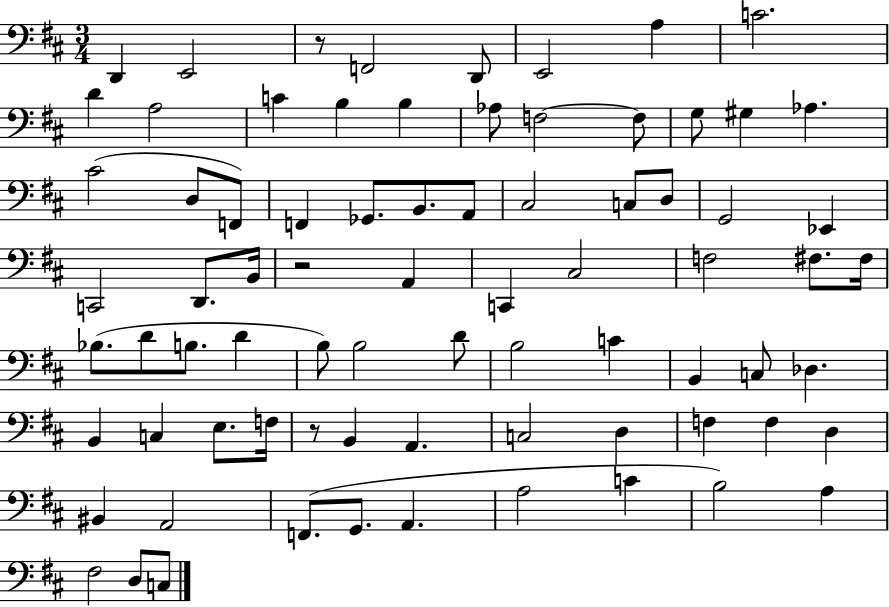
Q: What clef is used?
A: bass